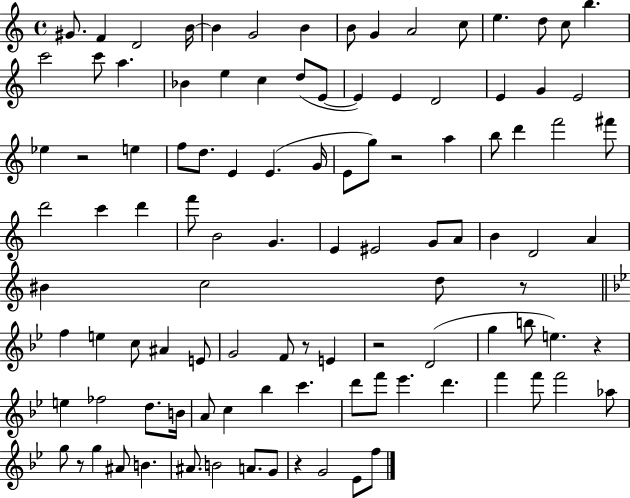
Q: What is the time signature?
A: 4/4